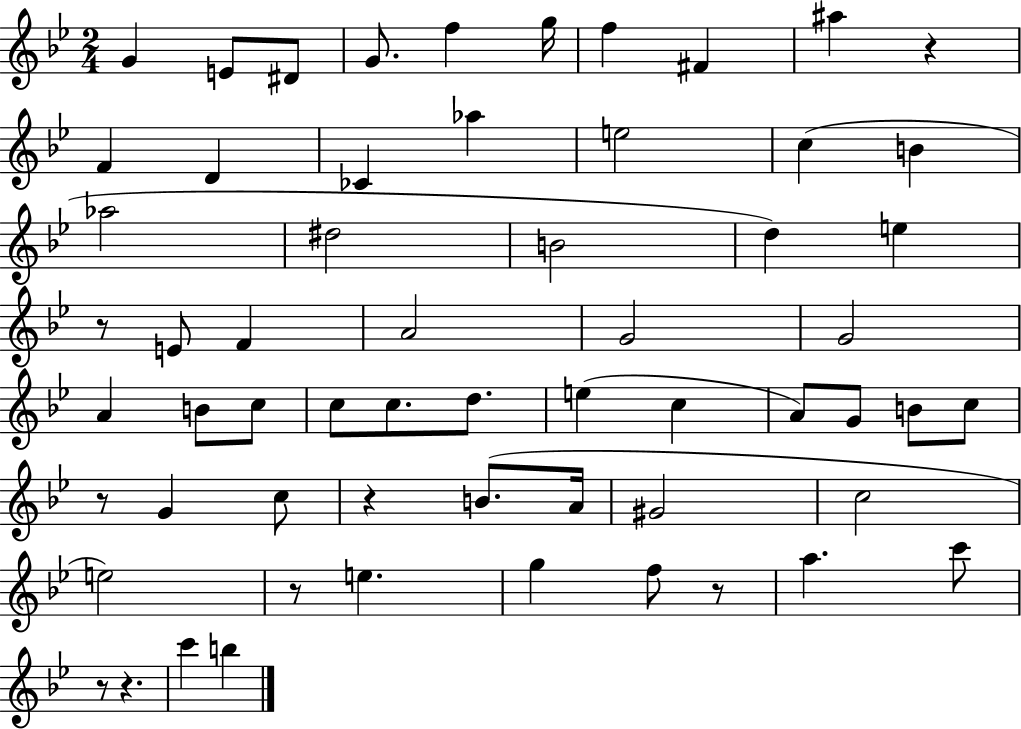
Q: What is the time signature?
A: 2/4